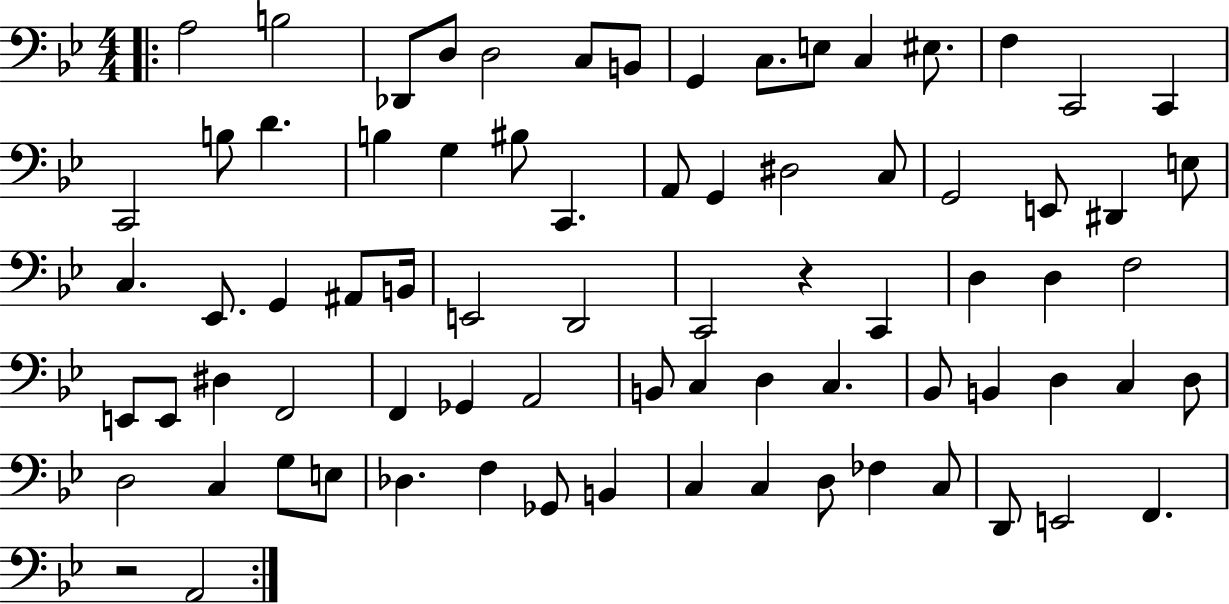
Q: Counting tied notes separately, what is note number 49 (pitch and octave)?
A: A2